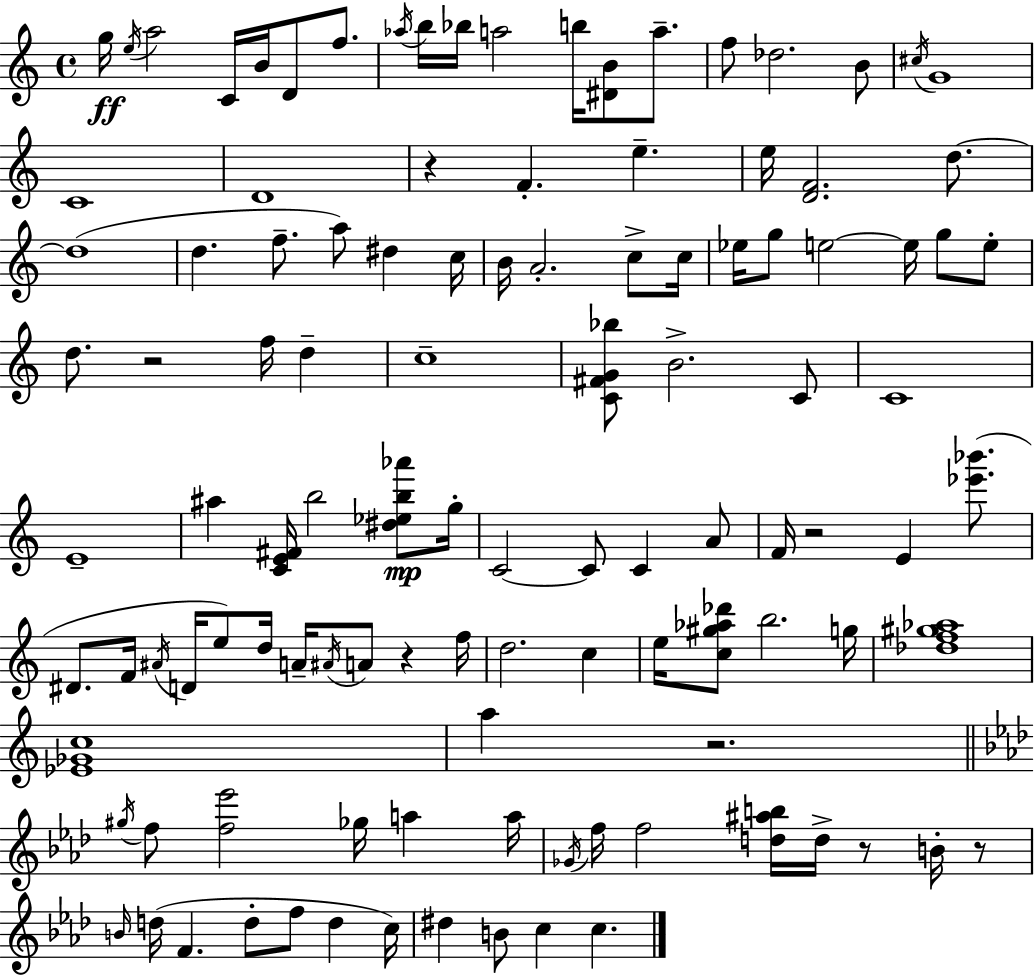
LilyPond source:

{
  \clef treble
  \time 4/4
  \defaultTimeSignature
  \key a \minor
  g''16\ff \acciaccatura { e''16 } a''2 c'16 b'16 d'8 f''8. | \acciaccatura { aes''16 } b''16 bes''16 a''2 b''16 <dis' b'>8 a''8.-- | f''8 des''2. b'8 | \acciaccatura { cis''16 } g'1 | \break c'1 | d'1 | r4 f'4.-. e''4.-- | e''16 <d' f'>2. d''8.~ | \break d''1( | d''4. f''8.-- a''8) dis''4 c''16 | b'16 a'2.-. c''8-> c''16 | ees''16 g''8 e''2~ e''16 g''8 e''8-. | \break d''8. r2 f''16 d''4-- | c''1-- | <c' fis' g' bes''>8 b'2.-> c'8 | c'1 | \break e'1-- | ais''4 <c' e' fis'>16 b''2 <dis'' ees'' b'' aes'''>8\mp g''16-. | c'2~ c'8 c'4 a'8 | f'16 r2 e'4 <ees''' bes'''>8.( | \break dis'8. f'16 \acciaccatura { ais'16 } d'16 e''8) d''16 a'16-- \acciaccatura { ais'16 } a'8 r4 f''16 | d''2. c''4 | e''16 <c'' gis'' aes'' des'''>8 b''2. g''16 | <des'' f'' gis'' aes''>1 | \break <ees' ges' c''>1 | a''4 r2. | \bar "||" \break \key aes \major \acciaccatura { gis''16 } f''8 <f'' ees'''>2 ges''16 a''4 a''16 | \acciaccatura { ges'16 } f''16 f''2 <d'' ais'' b''>16 d''16-> r8 b'16-. r8 | \grace { b'16 } d''16( f'4. d''8-. f''8 d''4 c''16) | dis''4 b'8 c''4 c''4. | \break \bar "|."
}